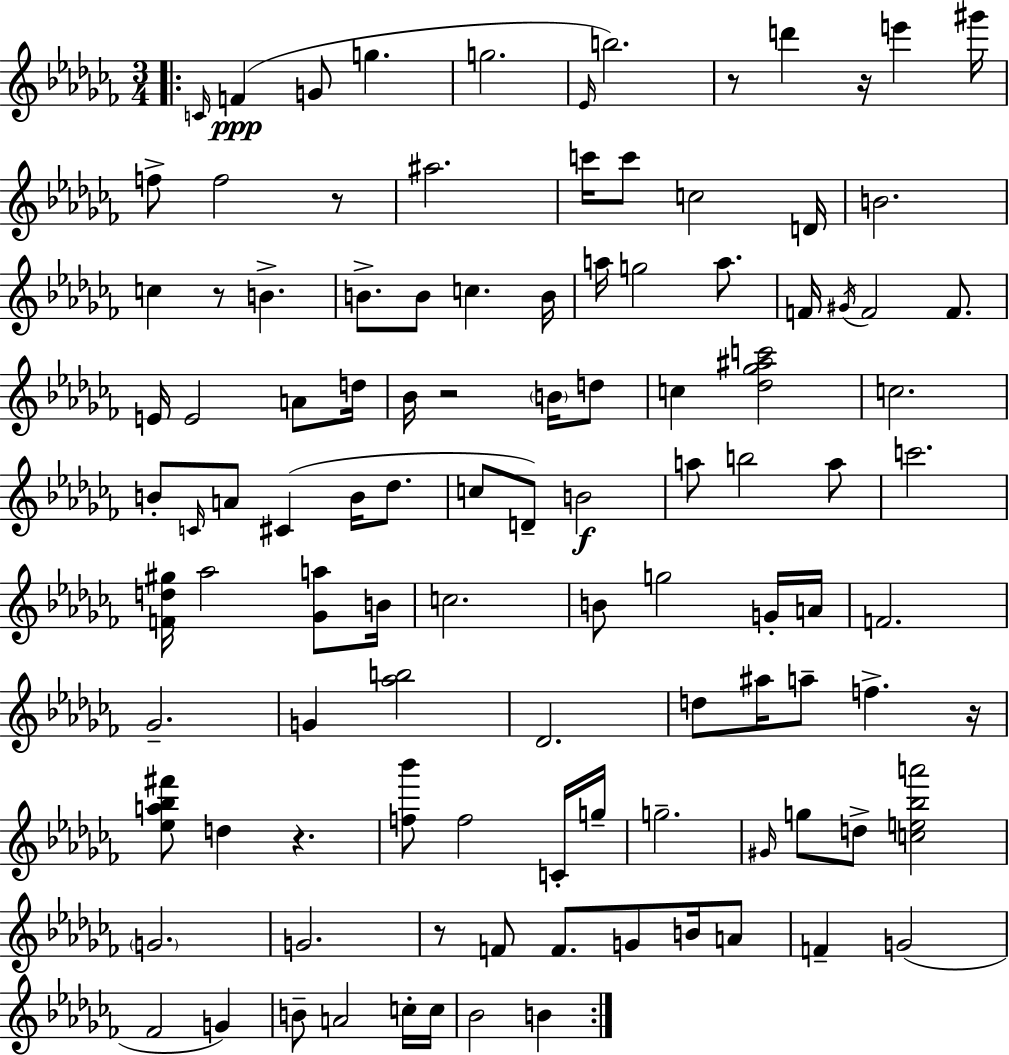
X:1
T:
M:3/4
L:1/8
K:Abm
|: {=C/2} (!ppp!=F2 =G =g3 | =g6 | {E/2} =b6) | z =d'2 z/2 =e'2 ^g'/2 |
!accent!=f =f4 z | ^a6 | =c'/2 =c' =c4 =D/2 | =B6 |
=c2 z !accent!=B3 | !accent!=B3/2 =B =c3 =B/2 | =a/2 =g4 =a3/2 | =F/2 {/^G/2} =F4 =F3/2 |
=E/2 =E4 =A =d/2 | B/2 z4 =B/2 =d | =c2 [dg^a=c']4 | =c6 |
.=B {=C/2} =A (^C2 =B/2 d3/2 | =c !tenuto!=D) !f!=B4 | =a =b4 =a | =c'6 |
[=F=d^g]/2 a4 [_G=a] =B/2 | =c6 | =B =g4 .=G/2 =A/2 | =F6 |
!tenuto!G6 | =G2 [a=b]4 | D6 | =d ^a/2 !tenuto!=a !accent!=f3 z/2 |
[e=ab^f'] =d2 z3 | [=fb'] =f4 .=C/2 !tenuto!=g/2 | !tenuto!=g6 | {^G/2} =g !accent!=d [=c=eb=a']4 |
=G6 | =G6 | z =F =F3/2 =G =B/2 =A | !tenuto!=F2 (=G4 |
F4 =G2) | !tenuto!=B =A4 .=c/2 =c/2 | B4 =B2 :|